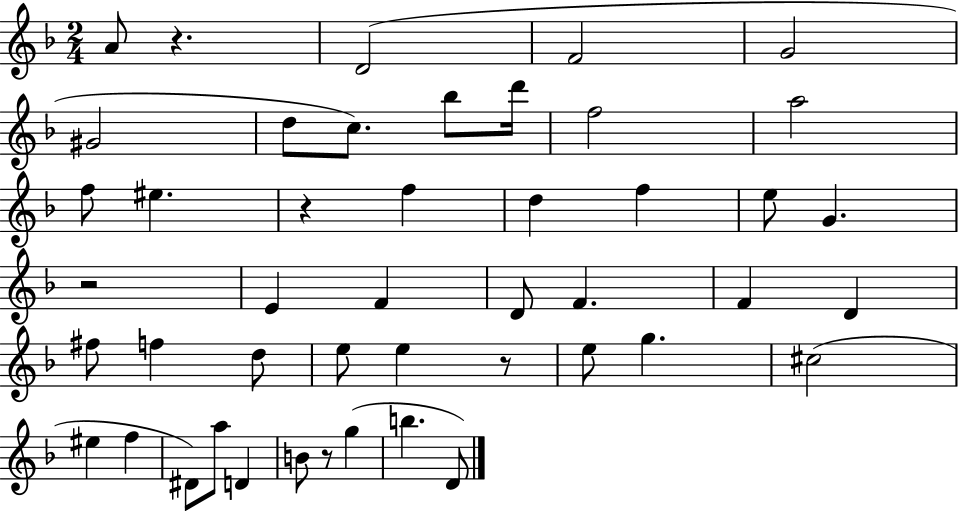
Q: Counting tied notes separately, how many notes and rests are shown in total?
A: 46